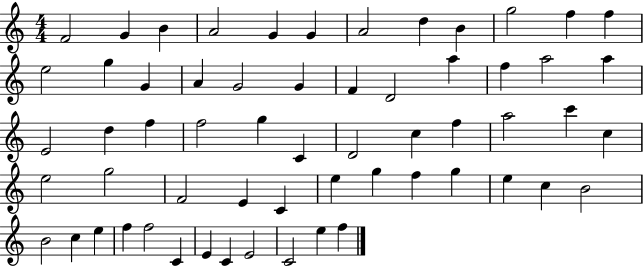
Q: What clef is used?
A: treble